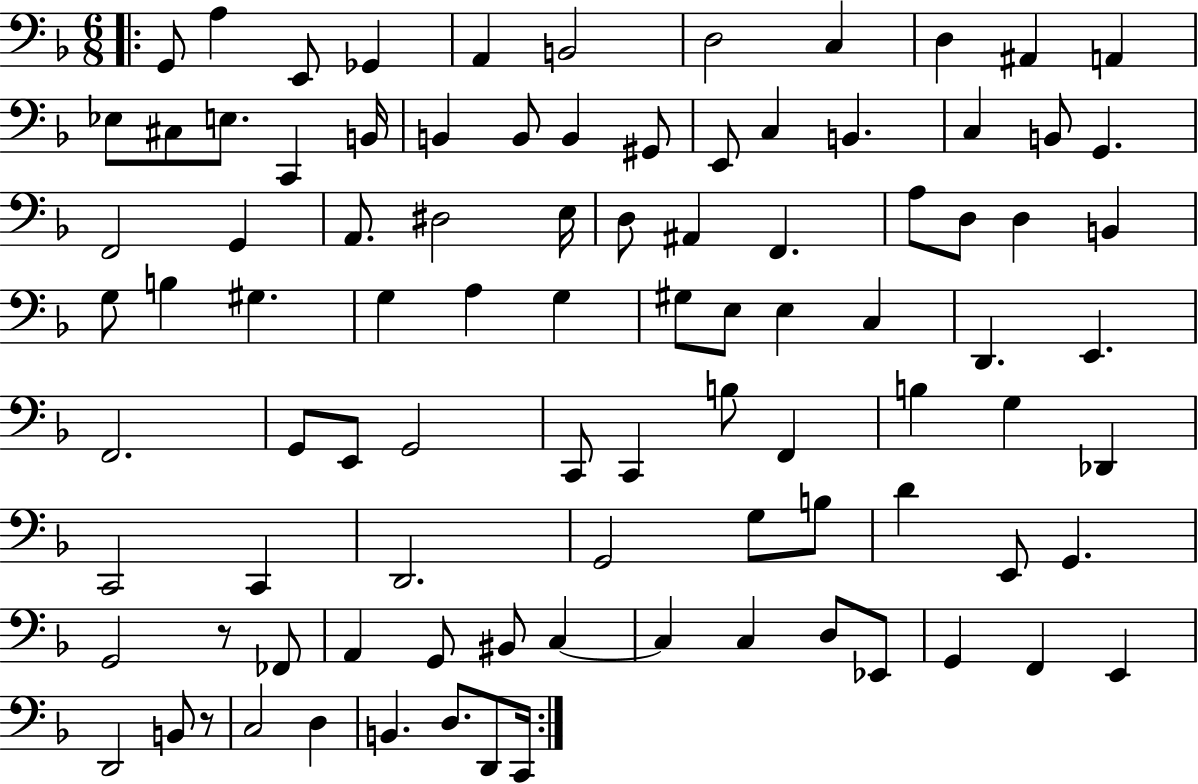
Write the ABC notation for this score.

X:1
T:
M:6/8
L:1/8
K:F clef=bass
|: G,, A,2 E,, _G,,2 | A,,2 =B,,4 | D,4 C,2 | D,2 ^A,,2 =A,,2 |
_E, ^C, =E,3/2 =C,,2 =B,,/2 | =B,,2 =B,, =B,,2 ^G,, | E,, C,2 =B,,3 | C,2 =B,, G,,3 |
F,,4 G,,2 | A,,3/2 ^D,4 E,/2 | D, ^A,,2 F,,3 | A, D, D,2 =B,,2 |
G, =B,2 ^G,3 | G,2 A,2 G,2 | ^G, E, E,2 C,2 | D,,3 E,,3 |
F,,6 | G,, E,, G,,4 | C,, C,,2 =B, F,,2 | =B,2 G,2 _D,,2 |
C,,4 C,,2 | D,,6 | G,,4 G, =B, | D2 E,, G,,3 |
G,,4 z _F,, | A,,2 G,, ^B,, C,2- | C,2 C,2 D, _E,, | G,,2 F,,2 E,,2 |
D,,4 =B,, z | C,4 D,2 | =B,,3 D,3/2 D,, C,,/2 :|